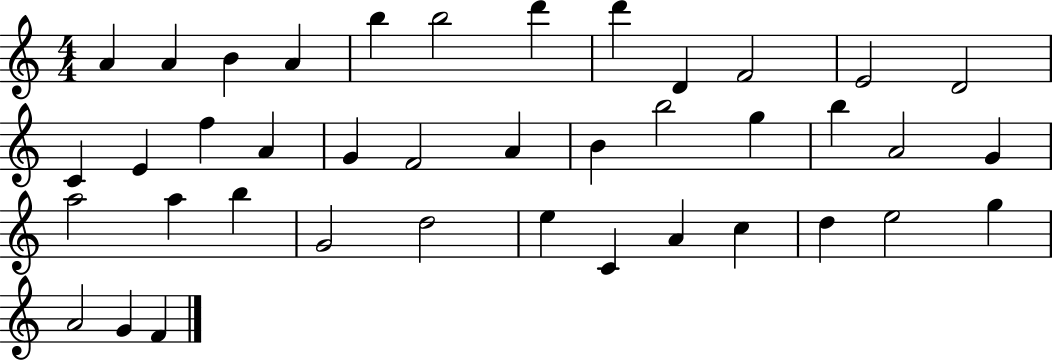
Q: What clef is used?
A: treble